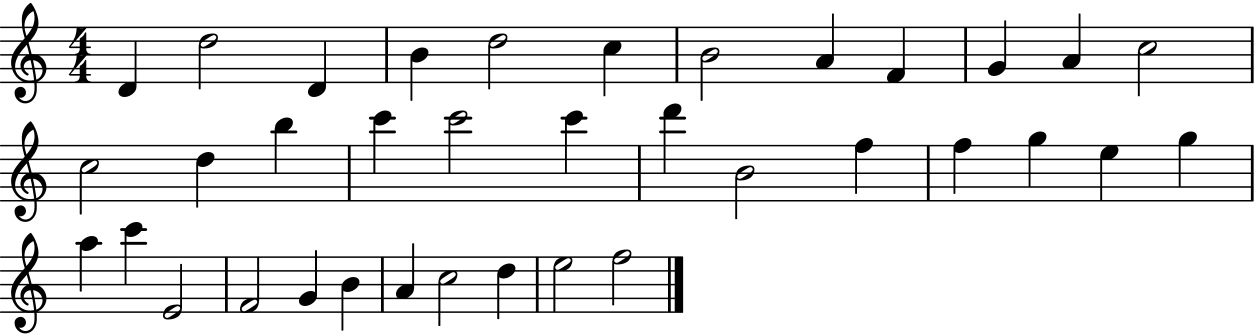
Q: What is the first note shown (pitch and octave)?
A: D4